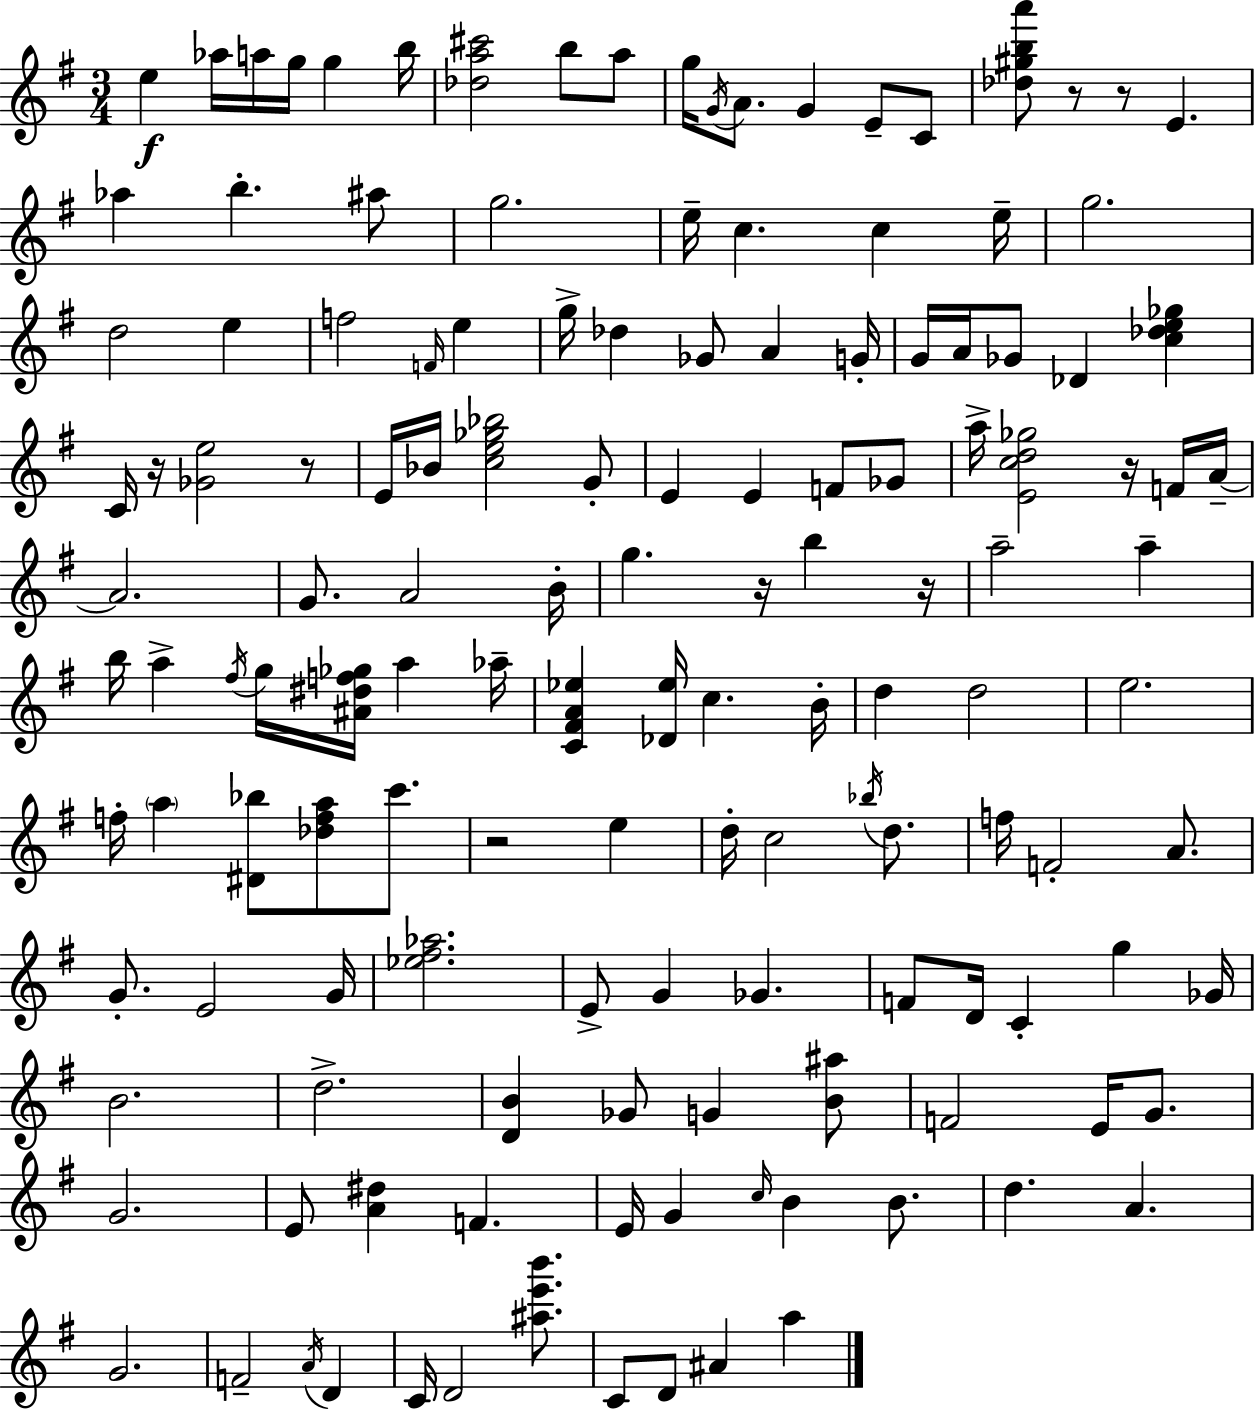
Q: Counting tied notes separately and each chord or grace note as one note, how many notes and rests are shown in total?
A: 141